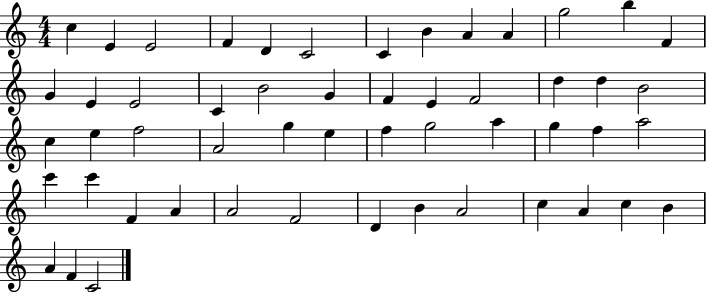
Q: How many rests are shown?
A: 0